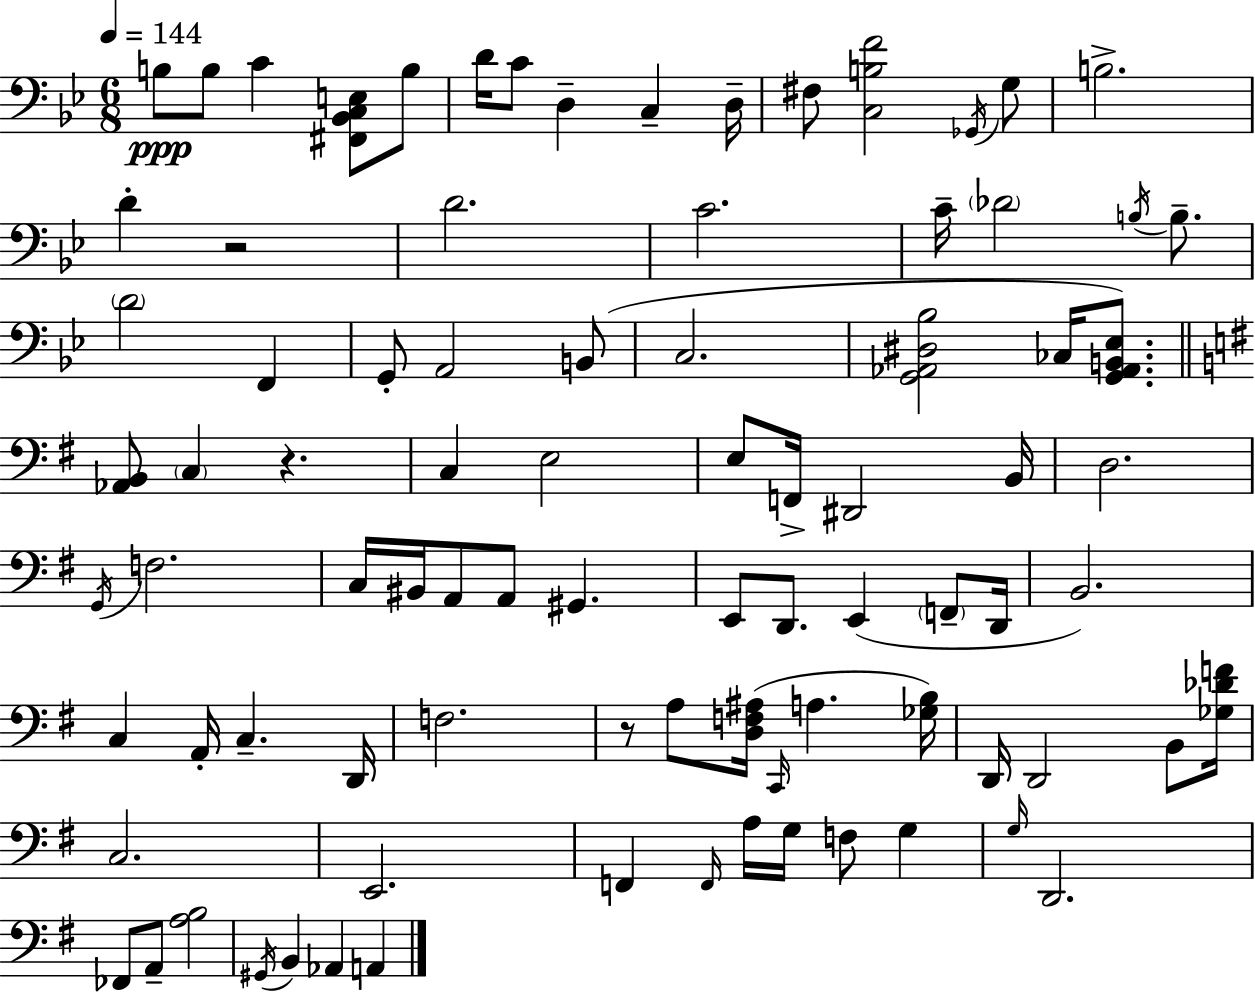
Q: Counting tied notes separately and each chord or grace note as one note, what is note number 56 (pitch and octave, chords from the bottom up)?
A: C3